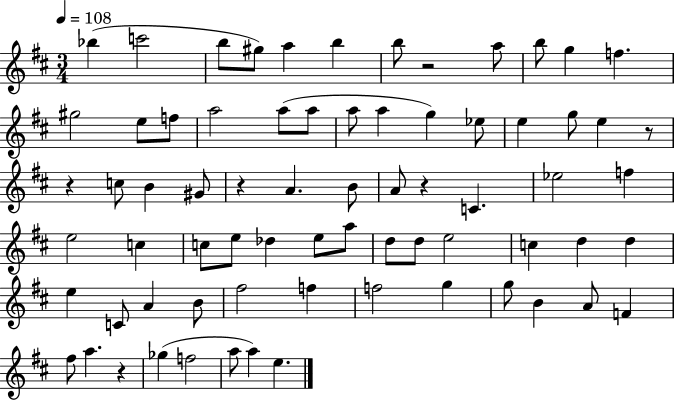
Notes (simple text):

Bb5/q C6/h B5/e G#5/e A5/q B5/q B5/e R/h A5/e B5/e G5/q F5/q. G#5/h E5/e F5/e A5/h A5/e A5/e A5/e A5/q G5/q Eb5/e E5/q G5/e E5/q R/e R/q C5/e B4/q G#4/e R/q A4/q. B4/e A4/e R/q C4/q. Eb5/h F5/q E5/h C5/q C5/e E5/e Db5/q E5/e A5/e D5/e D5/e E5/h C5/q D5/q D5/q E5/q C4/e A4/q B4/e F#5/h F5/q F5/h G5/q G5/e B4/q A4/e F4/q F#5/e A5/q. R/q Gb5/q F5/h A5/e A5/q E5/q.